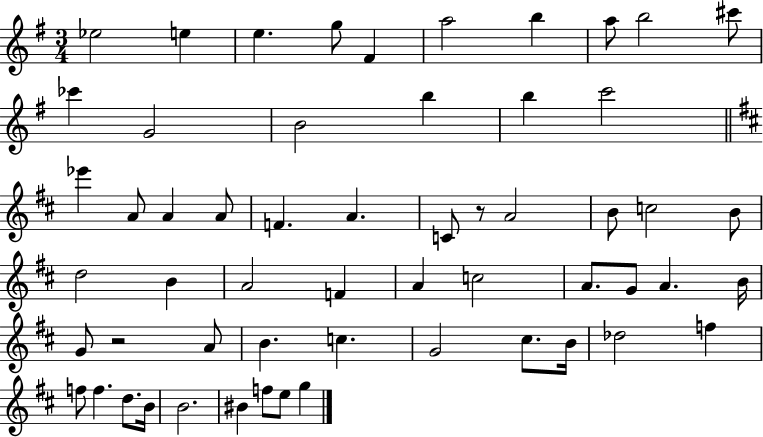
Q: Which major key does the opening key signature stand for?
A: G major